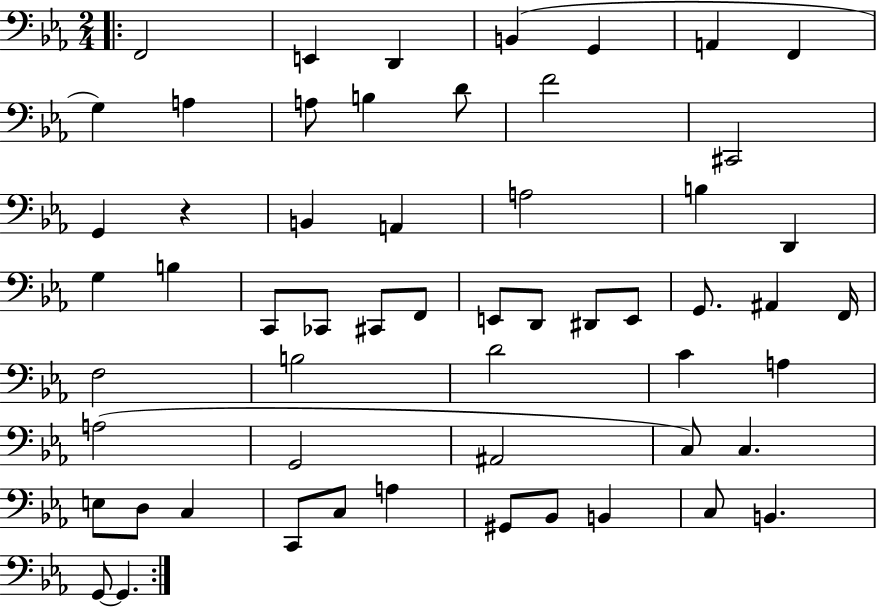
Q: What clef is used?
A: bass